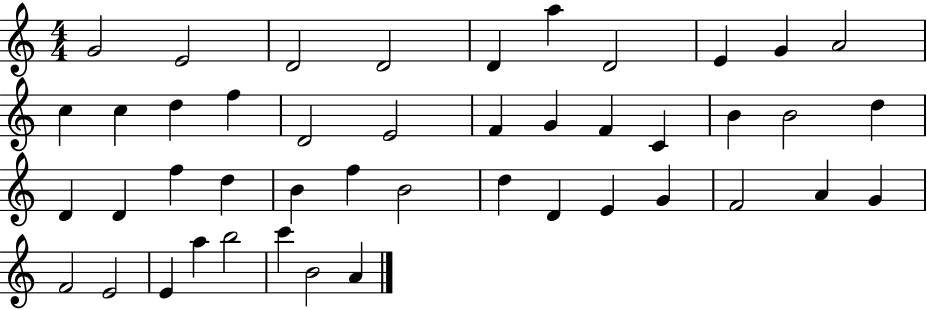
G4/h E4/h D4/h D4/h D4/q A5/q D4/h E4/q G4/q A4/h C5/q C5/q D5/q F5/q D4/h E4/h F4/q G4/q F4/q C4/q B4/q B4/h D5/q D4/q D4/q F5/q D5/q B4/q F5/q B4/h D5/q D4/q E4/q G4/q F4/h A4/q G4/q F4/h E4/h E4/q A5/q B5/h C6/q B4/h A4/q